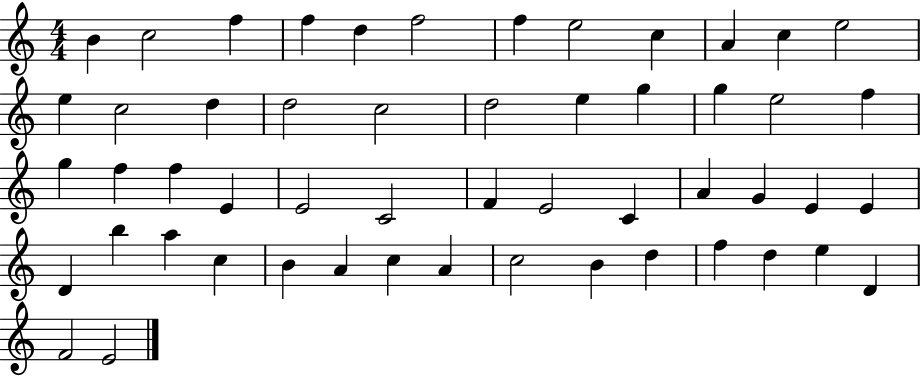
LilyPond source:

{
  \clef treble
  \numericTimeSignature
  \time 4/4
  \key c \major
  b'4 c''2 f''4 | f''4 d''4 f''2 | f''4 e''2 c''4 | a'4 c''4 e''2 | \break e''4 c''2 d''4 | d''2 c''2 | d''2 e''4 g''4 | g''4 e''2 f''4 | \break g''4 f''4 f''4 e'4 | e'2 c'2 | f'4 e'2 c'4 | a'4 g'4 e'4 e'4 | \break d'4 b''4 a''4 c''4 | b'4 a'4 c''4 a'4 | c''2 b'4 d''4 | f''4 d''4 e''4 d'4 | \break f'2 e'2 | \bar "|."
}